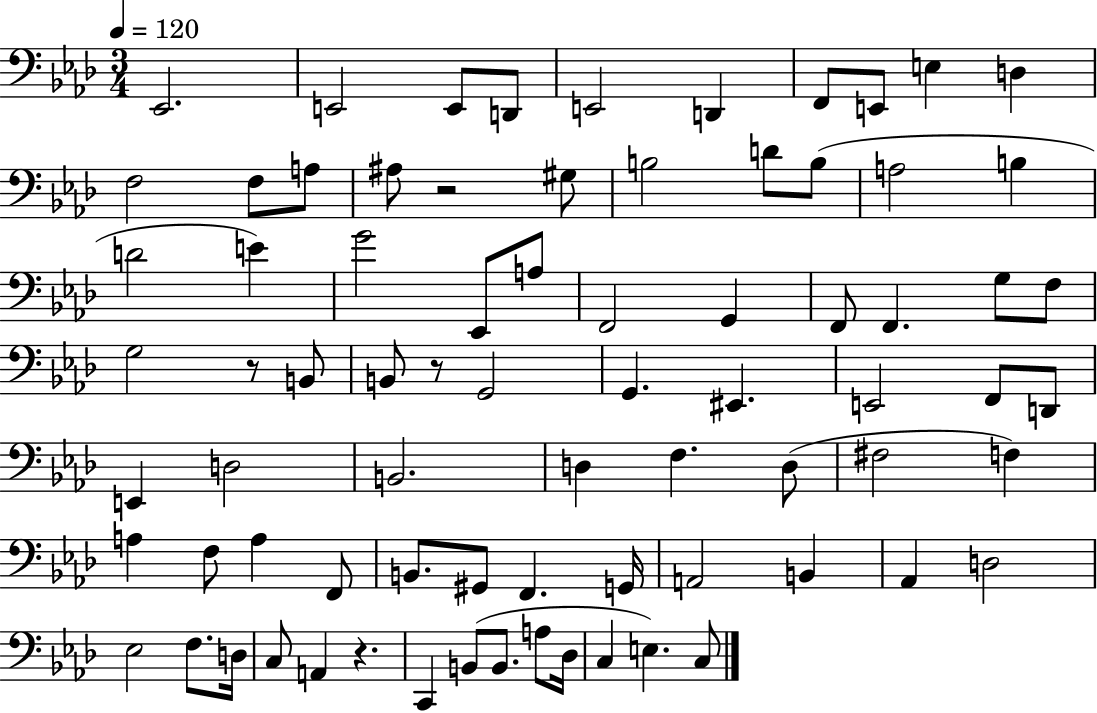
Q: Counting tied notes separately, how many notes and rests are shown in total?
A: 77